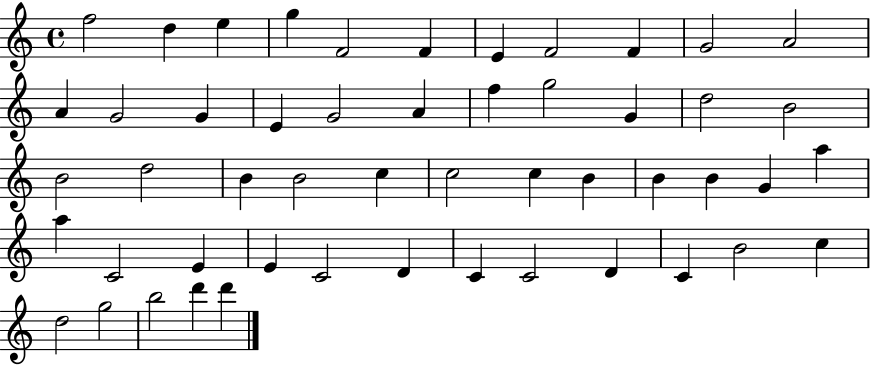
{
  \clef treble
  \time 4/4
  \defaultTimeSignature
  \key c \major
  f''2 d''4 e''4 | g''4 f'2 f'4 | e'4 f'2 f'4 | g'2 a'2 | \break a'4 g'2 g'4 | e'4 g'2 a'4 | f''4 g''2 g'4 | d''2 b'2 | \break b'2 d''2 | b'4 b'2 c''4 | c''2 c''4 b'4 | b'4 b'4 g'4 a''4 | \break a''4 c'2 e'4 | e'4 c'2 d'4 | c'4 c'2 d'4 | c'4 b'2 c''4 | \break d''2 g''2 | b''2 d'''4 d'''4 | \bar "|."
}